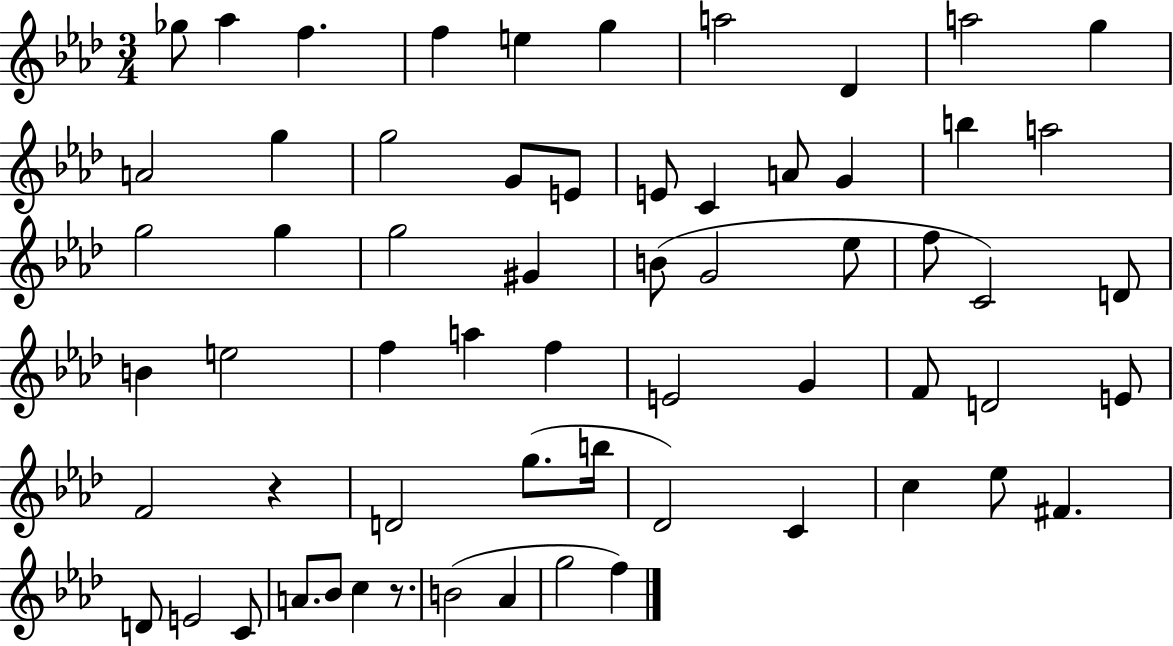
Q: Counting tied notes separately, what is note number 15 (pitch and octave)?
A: E4